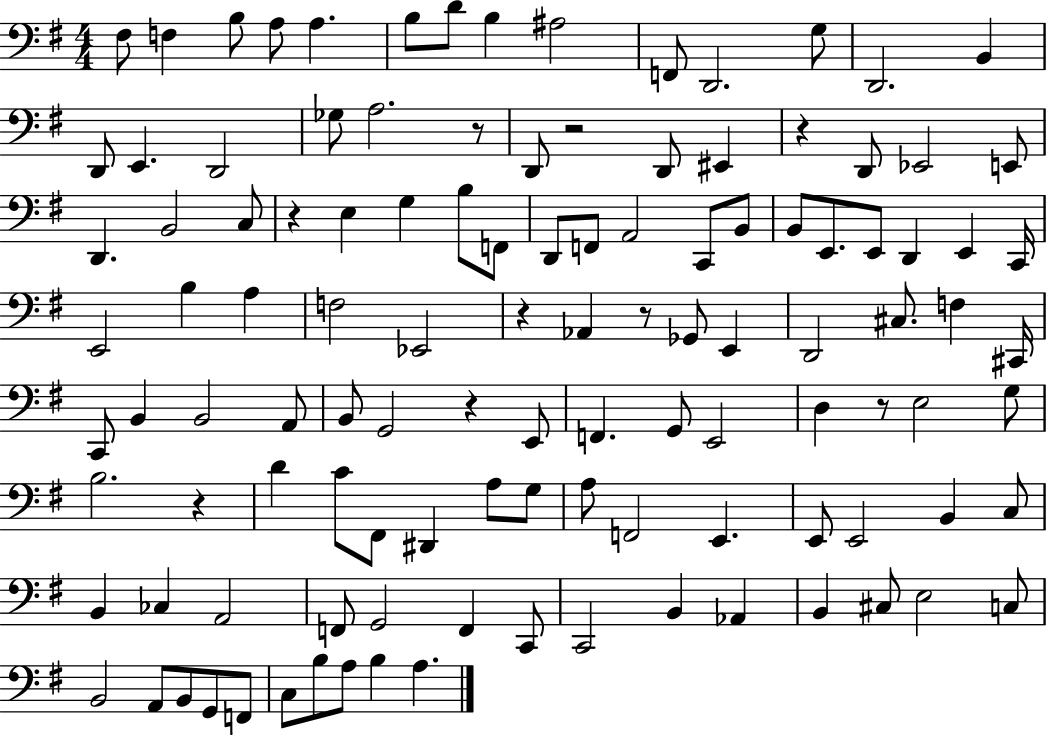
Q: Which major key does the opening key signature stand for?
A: G major